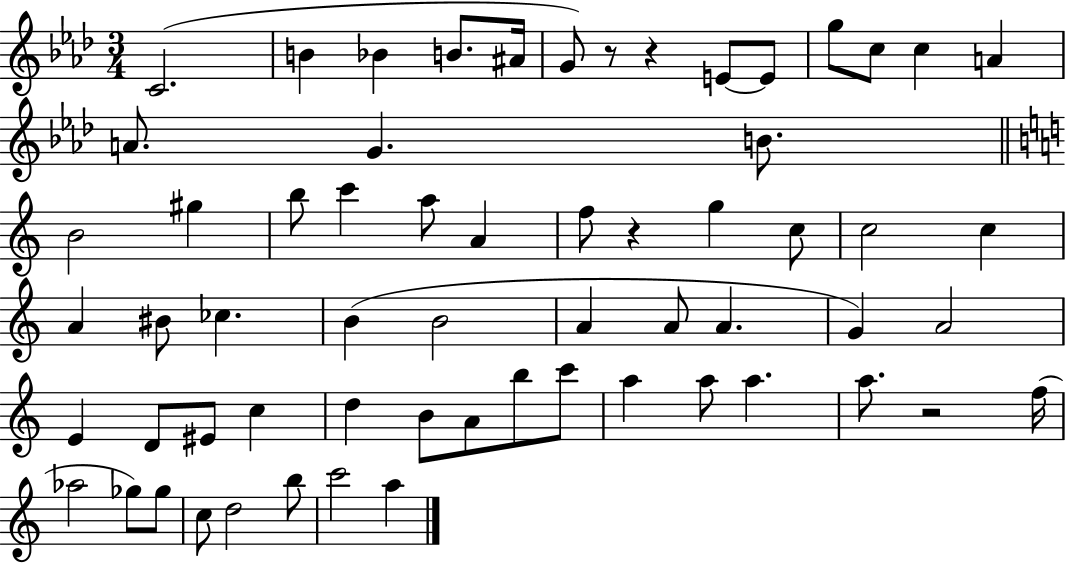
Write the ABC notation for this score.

X:1
T:
M:3/4
L:1/8
K:Ab
(C6 | =B2 _B2 =B3/2 ^A/2 | G) z z2 =E- =E | g c c2 =A2 |
=A3/2 G3 =B3/2 ||
K:C
B4 ^g2 | b c'2 a A2 | f z2 g2 c | c4 c2 |
A2 ^B _c3 | (B2 B4 | A2 A A3 | G2) A4 |
E2 D ^E c2 | d2 B A b c' | a2 a a3 | a3/2 z4 (f/2 |
_a4 _g) _g | c d4 b | c'4 a2 |]